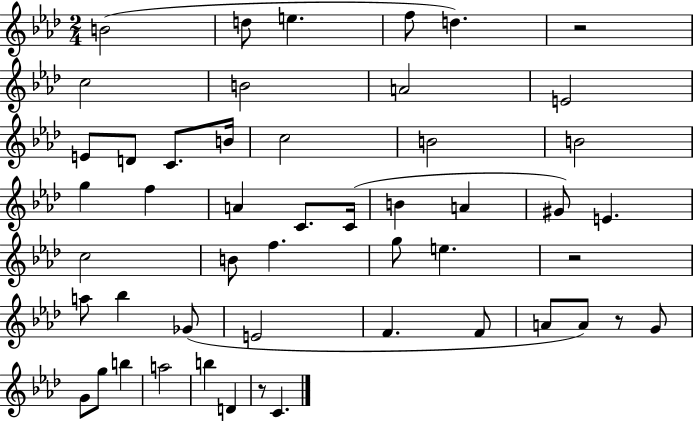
{
  \clef treble
  \numericTimeSignature
  \time 2/4
  \key aes \major
  b'2( | d''8 e''4. | f''8 d''4.) | r2 | \break c''2 | b'2 | a'2 | e'2 | \break e'8 d'8 c'8. b'16 | c''2 | b'2 | b'2 | \break g''4 f''4 | a'4 c'8. c'16( | b'4 a'4 | gis'8) e'4. | \break c''2 | b'8 f''4. | g''8 e''4. | r2 | \break a''8 bes''4 ges'8( | e'2 | f'4. f'8 | a'8 a'8) r8 g'8 | \break g'8 g''8 b''4 | a''2 | b''4 d'4 | r8 c'4. | \break \bar "|."
}